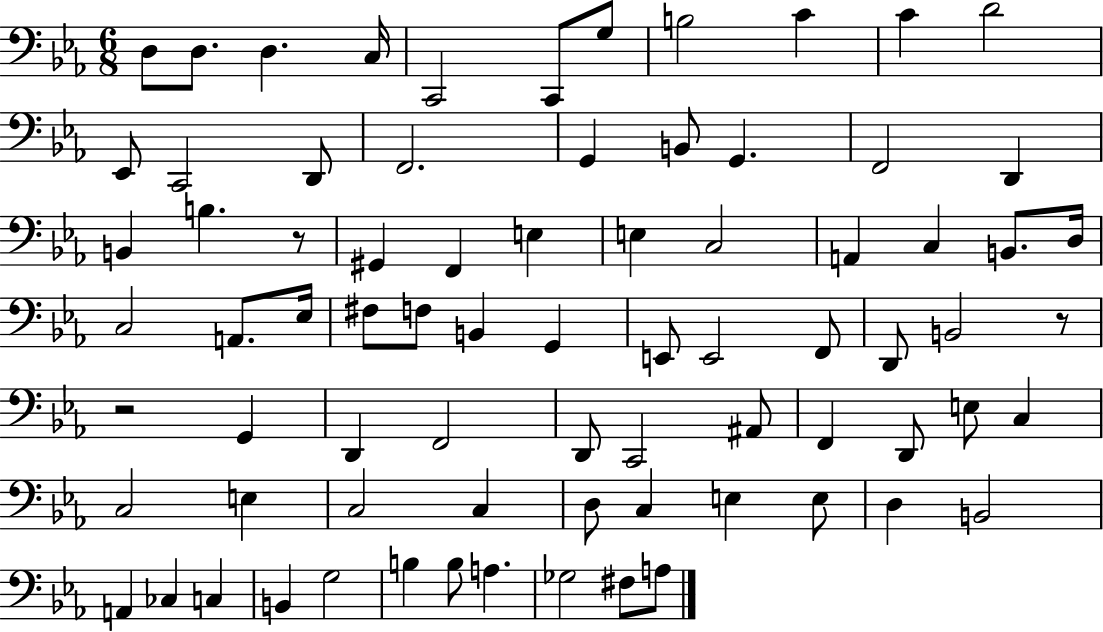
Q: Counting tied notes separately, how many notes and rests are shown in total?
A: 77